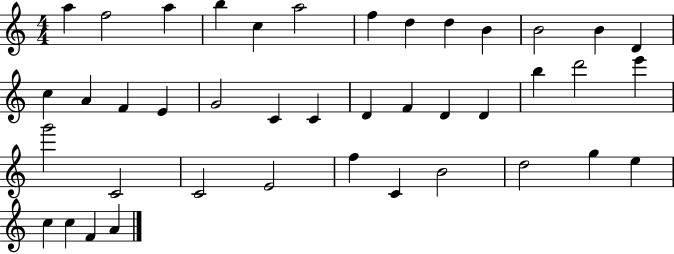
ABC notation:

X:1
T:
M:4/4
L:1/8
K:C
a2 f4 a2 | b2 c2 a4 | f2 d2 d2 B2 | B4 B2 D2 |
c2 A2 F2 E2 | G4 C2 C2 | D2 F2 D2 D2 | b2 d'4 e'2 |
g'4 C4 | C4 E4 | f2 C2 B4 | d4 g2 e2 |
c2 c2 F2 A2 |]